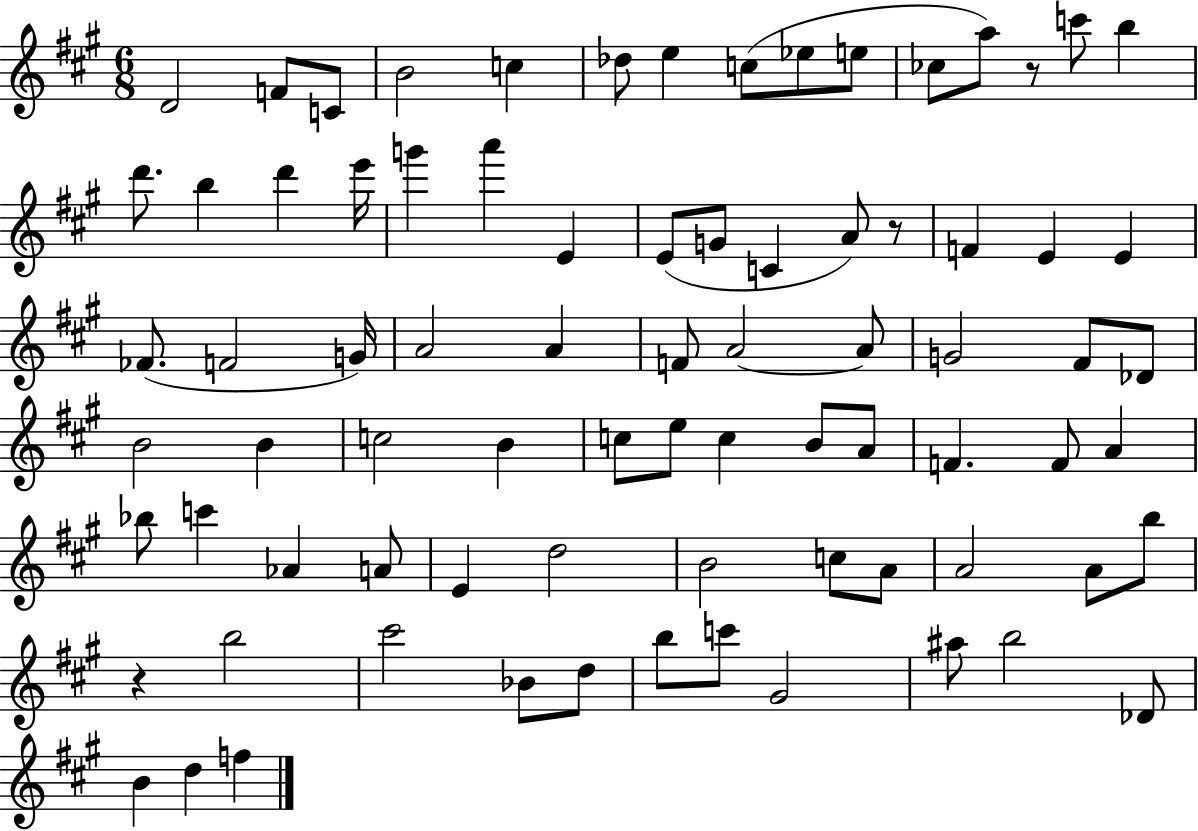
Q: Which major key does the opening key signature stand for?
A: A major